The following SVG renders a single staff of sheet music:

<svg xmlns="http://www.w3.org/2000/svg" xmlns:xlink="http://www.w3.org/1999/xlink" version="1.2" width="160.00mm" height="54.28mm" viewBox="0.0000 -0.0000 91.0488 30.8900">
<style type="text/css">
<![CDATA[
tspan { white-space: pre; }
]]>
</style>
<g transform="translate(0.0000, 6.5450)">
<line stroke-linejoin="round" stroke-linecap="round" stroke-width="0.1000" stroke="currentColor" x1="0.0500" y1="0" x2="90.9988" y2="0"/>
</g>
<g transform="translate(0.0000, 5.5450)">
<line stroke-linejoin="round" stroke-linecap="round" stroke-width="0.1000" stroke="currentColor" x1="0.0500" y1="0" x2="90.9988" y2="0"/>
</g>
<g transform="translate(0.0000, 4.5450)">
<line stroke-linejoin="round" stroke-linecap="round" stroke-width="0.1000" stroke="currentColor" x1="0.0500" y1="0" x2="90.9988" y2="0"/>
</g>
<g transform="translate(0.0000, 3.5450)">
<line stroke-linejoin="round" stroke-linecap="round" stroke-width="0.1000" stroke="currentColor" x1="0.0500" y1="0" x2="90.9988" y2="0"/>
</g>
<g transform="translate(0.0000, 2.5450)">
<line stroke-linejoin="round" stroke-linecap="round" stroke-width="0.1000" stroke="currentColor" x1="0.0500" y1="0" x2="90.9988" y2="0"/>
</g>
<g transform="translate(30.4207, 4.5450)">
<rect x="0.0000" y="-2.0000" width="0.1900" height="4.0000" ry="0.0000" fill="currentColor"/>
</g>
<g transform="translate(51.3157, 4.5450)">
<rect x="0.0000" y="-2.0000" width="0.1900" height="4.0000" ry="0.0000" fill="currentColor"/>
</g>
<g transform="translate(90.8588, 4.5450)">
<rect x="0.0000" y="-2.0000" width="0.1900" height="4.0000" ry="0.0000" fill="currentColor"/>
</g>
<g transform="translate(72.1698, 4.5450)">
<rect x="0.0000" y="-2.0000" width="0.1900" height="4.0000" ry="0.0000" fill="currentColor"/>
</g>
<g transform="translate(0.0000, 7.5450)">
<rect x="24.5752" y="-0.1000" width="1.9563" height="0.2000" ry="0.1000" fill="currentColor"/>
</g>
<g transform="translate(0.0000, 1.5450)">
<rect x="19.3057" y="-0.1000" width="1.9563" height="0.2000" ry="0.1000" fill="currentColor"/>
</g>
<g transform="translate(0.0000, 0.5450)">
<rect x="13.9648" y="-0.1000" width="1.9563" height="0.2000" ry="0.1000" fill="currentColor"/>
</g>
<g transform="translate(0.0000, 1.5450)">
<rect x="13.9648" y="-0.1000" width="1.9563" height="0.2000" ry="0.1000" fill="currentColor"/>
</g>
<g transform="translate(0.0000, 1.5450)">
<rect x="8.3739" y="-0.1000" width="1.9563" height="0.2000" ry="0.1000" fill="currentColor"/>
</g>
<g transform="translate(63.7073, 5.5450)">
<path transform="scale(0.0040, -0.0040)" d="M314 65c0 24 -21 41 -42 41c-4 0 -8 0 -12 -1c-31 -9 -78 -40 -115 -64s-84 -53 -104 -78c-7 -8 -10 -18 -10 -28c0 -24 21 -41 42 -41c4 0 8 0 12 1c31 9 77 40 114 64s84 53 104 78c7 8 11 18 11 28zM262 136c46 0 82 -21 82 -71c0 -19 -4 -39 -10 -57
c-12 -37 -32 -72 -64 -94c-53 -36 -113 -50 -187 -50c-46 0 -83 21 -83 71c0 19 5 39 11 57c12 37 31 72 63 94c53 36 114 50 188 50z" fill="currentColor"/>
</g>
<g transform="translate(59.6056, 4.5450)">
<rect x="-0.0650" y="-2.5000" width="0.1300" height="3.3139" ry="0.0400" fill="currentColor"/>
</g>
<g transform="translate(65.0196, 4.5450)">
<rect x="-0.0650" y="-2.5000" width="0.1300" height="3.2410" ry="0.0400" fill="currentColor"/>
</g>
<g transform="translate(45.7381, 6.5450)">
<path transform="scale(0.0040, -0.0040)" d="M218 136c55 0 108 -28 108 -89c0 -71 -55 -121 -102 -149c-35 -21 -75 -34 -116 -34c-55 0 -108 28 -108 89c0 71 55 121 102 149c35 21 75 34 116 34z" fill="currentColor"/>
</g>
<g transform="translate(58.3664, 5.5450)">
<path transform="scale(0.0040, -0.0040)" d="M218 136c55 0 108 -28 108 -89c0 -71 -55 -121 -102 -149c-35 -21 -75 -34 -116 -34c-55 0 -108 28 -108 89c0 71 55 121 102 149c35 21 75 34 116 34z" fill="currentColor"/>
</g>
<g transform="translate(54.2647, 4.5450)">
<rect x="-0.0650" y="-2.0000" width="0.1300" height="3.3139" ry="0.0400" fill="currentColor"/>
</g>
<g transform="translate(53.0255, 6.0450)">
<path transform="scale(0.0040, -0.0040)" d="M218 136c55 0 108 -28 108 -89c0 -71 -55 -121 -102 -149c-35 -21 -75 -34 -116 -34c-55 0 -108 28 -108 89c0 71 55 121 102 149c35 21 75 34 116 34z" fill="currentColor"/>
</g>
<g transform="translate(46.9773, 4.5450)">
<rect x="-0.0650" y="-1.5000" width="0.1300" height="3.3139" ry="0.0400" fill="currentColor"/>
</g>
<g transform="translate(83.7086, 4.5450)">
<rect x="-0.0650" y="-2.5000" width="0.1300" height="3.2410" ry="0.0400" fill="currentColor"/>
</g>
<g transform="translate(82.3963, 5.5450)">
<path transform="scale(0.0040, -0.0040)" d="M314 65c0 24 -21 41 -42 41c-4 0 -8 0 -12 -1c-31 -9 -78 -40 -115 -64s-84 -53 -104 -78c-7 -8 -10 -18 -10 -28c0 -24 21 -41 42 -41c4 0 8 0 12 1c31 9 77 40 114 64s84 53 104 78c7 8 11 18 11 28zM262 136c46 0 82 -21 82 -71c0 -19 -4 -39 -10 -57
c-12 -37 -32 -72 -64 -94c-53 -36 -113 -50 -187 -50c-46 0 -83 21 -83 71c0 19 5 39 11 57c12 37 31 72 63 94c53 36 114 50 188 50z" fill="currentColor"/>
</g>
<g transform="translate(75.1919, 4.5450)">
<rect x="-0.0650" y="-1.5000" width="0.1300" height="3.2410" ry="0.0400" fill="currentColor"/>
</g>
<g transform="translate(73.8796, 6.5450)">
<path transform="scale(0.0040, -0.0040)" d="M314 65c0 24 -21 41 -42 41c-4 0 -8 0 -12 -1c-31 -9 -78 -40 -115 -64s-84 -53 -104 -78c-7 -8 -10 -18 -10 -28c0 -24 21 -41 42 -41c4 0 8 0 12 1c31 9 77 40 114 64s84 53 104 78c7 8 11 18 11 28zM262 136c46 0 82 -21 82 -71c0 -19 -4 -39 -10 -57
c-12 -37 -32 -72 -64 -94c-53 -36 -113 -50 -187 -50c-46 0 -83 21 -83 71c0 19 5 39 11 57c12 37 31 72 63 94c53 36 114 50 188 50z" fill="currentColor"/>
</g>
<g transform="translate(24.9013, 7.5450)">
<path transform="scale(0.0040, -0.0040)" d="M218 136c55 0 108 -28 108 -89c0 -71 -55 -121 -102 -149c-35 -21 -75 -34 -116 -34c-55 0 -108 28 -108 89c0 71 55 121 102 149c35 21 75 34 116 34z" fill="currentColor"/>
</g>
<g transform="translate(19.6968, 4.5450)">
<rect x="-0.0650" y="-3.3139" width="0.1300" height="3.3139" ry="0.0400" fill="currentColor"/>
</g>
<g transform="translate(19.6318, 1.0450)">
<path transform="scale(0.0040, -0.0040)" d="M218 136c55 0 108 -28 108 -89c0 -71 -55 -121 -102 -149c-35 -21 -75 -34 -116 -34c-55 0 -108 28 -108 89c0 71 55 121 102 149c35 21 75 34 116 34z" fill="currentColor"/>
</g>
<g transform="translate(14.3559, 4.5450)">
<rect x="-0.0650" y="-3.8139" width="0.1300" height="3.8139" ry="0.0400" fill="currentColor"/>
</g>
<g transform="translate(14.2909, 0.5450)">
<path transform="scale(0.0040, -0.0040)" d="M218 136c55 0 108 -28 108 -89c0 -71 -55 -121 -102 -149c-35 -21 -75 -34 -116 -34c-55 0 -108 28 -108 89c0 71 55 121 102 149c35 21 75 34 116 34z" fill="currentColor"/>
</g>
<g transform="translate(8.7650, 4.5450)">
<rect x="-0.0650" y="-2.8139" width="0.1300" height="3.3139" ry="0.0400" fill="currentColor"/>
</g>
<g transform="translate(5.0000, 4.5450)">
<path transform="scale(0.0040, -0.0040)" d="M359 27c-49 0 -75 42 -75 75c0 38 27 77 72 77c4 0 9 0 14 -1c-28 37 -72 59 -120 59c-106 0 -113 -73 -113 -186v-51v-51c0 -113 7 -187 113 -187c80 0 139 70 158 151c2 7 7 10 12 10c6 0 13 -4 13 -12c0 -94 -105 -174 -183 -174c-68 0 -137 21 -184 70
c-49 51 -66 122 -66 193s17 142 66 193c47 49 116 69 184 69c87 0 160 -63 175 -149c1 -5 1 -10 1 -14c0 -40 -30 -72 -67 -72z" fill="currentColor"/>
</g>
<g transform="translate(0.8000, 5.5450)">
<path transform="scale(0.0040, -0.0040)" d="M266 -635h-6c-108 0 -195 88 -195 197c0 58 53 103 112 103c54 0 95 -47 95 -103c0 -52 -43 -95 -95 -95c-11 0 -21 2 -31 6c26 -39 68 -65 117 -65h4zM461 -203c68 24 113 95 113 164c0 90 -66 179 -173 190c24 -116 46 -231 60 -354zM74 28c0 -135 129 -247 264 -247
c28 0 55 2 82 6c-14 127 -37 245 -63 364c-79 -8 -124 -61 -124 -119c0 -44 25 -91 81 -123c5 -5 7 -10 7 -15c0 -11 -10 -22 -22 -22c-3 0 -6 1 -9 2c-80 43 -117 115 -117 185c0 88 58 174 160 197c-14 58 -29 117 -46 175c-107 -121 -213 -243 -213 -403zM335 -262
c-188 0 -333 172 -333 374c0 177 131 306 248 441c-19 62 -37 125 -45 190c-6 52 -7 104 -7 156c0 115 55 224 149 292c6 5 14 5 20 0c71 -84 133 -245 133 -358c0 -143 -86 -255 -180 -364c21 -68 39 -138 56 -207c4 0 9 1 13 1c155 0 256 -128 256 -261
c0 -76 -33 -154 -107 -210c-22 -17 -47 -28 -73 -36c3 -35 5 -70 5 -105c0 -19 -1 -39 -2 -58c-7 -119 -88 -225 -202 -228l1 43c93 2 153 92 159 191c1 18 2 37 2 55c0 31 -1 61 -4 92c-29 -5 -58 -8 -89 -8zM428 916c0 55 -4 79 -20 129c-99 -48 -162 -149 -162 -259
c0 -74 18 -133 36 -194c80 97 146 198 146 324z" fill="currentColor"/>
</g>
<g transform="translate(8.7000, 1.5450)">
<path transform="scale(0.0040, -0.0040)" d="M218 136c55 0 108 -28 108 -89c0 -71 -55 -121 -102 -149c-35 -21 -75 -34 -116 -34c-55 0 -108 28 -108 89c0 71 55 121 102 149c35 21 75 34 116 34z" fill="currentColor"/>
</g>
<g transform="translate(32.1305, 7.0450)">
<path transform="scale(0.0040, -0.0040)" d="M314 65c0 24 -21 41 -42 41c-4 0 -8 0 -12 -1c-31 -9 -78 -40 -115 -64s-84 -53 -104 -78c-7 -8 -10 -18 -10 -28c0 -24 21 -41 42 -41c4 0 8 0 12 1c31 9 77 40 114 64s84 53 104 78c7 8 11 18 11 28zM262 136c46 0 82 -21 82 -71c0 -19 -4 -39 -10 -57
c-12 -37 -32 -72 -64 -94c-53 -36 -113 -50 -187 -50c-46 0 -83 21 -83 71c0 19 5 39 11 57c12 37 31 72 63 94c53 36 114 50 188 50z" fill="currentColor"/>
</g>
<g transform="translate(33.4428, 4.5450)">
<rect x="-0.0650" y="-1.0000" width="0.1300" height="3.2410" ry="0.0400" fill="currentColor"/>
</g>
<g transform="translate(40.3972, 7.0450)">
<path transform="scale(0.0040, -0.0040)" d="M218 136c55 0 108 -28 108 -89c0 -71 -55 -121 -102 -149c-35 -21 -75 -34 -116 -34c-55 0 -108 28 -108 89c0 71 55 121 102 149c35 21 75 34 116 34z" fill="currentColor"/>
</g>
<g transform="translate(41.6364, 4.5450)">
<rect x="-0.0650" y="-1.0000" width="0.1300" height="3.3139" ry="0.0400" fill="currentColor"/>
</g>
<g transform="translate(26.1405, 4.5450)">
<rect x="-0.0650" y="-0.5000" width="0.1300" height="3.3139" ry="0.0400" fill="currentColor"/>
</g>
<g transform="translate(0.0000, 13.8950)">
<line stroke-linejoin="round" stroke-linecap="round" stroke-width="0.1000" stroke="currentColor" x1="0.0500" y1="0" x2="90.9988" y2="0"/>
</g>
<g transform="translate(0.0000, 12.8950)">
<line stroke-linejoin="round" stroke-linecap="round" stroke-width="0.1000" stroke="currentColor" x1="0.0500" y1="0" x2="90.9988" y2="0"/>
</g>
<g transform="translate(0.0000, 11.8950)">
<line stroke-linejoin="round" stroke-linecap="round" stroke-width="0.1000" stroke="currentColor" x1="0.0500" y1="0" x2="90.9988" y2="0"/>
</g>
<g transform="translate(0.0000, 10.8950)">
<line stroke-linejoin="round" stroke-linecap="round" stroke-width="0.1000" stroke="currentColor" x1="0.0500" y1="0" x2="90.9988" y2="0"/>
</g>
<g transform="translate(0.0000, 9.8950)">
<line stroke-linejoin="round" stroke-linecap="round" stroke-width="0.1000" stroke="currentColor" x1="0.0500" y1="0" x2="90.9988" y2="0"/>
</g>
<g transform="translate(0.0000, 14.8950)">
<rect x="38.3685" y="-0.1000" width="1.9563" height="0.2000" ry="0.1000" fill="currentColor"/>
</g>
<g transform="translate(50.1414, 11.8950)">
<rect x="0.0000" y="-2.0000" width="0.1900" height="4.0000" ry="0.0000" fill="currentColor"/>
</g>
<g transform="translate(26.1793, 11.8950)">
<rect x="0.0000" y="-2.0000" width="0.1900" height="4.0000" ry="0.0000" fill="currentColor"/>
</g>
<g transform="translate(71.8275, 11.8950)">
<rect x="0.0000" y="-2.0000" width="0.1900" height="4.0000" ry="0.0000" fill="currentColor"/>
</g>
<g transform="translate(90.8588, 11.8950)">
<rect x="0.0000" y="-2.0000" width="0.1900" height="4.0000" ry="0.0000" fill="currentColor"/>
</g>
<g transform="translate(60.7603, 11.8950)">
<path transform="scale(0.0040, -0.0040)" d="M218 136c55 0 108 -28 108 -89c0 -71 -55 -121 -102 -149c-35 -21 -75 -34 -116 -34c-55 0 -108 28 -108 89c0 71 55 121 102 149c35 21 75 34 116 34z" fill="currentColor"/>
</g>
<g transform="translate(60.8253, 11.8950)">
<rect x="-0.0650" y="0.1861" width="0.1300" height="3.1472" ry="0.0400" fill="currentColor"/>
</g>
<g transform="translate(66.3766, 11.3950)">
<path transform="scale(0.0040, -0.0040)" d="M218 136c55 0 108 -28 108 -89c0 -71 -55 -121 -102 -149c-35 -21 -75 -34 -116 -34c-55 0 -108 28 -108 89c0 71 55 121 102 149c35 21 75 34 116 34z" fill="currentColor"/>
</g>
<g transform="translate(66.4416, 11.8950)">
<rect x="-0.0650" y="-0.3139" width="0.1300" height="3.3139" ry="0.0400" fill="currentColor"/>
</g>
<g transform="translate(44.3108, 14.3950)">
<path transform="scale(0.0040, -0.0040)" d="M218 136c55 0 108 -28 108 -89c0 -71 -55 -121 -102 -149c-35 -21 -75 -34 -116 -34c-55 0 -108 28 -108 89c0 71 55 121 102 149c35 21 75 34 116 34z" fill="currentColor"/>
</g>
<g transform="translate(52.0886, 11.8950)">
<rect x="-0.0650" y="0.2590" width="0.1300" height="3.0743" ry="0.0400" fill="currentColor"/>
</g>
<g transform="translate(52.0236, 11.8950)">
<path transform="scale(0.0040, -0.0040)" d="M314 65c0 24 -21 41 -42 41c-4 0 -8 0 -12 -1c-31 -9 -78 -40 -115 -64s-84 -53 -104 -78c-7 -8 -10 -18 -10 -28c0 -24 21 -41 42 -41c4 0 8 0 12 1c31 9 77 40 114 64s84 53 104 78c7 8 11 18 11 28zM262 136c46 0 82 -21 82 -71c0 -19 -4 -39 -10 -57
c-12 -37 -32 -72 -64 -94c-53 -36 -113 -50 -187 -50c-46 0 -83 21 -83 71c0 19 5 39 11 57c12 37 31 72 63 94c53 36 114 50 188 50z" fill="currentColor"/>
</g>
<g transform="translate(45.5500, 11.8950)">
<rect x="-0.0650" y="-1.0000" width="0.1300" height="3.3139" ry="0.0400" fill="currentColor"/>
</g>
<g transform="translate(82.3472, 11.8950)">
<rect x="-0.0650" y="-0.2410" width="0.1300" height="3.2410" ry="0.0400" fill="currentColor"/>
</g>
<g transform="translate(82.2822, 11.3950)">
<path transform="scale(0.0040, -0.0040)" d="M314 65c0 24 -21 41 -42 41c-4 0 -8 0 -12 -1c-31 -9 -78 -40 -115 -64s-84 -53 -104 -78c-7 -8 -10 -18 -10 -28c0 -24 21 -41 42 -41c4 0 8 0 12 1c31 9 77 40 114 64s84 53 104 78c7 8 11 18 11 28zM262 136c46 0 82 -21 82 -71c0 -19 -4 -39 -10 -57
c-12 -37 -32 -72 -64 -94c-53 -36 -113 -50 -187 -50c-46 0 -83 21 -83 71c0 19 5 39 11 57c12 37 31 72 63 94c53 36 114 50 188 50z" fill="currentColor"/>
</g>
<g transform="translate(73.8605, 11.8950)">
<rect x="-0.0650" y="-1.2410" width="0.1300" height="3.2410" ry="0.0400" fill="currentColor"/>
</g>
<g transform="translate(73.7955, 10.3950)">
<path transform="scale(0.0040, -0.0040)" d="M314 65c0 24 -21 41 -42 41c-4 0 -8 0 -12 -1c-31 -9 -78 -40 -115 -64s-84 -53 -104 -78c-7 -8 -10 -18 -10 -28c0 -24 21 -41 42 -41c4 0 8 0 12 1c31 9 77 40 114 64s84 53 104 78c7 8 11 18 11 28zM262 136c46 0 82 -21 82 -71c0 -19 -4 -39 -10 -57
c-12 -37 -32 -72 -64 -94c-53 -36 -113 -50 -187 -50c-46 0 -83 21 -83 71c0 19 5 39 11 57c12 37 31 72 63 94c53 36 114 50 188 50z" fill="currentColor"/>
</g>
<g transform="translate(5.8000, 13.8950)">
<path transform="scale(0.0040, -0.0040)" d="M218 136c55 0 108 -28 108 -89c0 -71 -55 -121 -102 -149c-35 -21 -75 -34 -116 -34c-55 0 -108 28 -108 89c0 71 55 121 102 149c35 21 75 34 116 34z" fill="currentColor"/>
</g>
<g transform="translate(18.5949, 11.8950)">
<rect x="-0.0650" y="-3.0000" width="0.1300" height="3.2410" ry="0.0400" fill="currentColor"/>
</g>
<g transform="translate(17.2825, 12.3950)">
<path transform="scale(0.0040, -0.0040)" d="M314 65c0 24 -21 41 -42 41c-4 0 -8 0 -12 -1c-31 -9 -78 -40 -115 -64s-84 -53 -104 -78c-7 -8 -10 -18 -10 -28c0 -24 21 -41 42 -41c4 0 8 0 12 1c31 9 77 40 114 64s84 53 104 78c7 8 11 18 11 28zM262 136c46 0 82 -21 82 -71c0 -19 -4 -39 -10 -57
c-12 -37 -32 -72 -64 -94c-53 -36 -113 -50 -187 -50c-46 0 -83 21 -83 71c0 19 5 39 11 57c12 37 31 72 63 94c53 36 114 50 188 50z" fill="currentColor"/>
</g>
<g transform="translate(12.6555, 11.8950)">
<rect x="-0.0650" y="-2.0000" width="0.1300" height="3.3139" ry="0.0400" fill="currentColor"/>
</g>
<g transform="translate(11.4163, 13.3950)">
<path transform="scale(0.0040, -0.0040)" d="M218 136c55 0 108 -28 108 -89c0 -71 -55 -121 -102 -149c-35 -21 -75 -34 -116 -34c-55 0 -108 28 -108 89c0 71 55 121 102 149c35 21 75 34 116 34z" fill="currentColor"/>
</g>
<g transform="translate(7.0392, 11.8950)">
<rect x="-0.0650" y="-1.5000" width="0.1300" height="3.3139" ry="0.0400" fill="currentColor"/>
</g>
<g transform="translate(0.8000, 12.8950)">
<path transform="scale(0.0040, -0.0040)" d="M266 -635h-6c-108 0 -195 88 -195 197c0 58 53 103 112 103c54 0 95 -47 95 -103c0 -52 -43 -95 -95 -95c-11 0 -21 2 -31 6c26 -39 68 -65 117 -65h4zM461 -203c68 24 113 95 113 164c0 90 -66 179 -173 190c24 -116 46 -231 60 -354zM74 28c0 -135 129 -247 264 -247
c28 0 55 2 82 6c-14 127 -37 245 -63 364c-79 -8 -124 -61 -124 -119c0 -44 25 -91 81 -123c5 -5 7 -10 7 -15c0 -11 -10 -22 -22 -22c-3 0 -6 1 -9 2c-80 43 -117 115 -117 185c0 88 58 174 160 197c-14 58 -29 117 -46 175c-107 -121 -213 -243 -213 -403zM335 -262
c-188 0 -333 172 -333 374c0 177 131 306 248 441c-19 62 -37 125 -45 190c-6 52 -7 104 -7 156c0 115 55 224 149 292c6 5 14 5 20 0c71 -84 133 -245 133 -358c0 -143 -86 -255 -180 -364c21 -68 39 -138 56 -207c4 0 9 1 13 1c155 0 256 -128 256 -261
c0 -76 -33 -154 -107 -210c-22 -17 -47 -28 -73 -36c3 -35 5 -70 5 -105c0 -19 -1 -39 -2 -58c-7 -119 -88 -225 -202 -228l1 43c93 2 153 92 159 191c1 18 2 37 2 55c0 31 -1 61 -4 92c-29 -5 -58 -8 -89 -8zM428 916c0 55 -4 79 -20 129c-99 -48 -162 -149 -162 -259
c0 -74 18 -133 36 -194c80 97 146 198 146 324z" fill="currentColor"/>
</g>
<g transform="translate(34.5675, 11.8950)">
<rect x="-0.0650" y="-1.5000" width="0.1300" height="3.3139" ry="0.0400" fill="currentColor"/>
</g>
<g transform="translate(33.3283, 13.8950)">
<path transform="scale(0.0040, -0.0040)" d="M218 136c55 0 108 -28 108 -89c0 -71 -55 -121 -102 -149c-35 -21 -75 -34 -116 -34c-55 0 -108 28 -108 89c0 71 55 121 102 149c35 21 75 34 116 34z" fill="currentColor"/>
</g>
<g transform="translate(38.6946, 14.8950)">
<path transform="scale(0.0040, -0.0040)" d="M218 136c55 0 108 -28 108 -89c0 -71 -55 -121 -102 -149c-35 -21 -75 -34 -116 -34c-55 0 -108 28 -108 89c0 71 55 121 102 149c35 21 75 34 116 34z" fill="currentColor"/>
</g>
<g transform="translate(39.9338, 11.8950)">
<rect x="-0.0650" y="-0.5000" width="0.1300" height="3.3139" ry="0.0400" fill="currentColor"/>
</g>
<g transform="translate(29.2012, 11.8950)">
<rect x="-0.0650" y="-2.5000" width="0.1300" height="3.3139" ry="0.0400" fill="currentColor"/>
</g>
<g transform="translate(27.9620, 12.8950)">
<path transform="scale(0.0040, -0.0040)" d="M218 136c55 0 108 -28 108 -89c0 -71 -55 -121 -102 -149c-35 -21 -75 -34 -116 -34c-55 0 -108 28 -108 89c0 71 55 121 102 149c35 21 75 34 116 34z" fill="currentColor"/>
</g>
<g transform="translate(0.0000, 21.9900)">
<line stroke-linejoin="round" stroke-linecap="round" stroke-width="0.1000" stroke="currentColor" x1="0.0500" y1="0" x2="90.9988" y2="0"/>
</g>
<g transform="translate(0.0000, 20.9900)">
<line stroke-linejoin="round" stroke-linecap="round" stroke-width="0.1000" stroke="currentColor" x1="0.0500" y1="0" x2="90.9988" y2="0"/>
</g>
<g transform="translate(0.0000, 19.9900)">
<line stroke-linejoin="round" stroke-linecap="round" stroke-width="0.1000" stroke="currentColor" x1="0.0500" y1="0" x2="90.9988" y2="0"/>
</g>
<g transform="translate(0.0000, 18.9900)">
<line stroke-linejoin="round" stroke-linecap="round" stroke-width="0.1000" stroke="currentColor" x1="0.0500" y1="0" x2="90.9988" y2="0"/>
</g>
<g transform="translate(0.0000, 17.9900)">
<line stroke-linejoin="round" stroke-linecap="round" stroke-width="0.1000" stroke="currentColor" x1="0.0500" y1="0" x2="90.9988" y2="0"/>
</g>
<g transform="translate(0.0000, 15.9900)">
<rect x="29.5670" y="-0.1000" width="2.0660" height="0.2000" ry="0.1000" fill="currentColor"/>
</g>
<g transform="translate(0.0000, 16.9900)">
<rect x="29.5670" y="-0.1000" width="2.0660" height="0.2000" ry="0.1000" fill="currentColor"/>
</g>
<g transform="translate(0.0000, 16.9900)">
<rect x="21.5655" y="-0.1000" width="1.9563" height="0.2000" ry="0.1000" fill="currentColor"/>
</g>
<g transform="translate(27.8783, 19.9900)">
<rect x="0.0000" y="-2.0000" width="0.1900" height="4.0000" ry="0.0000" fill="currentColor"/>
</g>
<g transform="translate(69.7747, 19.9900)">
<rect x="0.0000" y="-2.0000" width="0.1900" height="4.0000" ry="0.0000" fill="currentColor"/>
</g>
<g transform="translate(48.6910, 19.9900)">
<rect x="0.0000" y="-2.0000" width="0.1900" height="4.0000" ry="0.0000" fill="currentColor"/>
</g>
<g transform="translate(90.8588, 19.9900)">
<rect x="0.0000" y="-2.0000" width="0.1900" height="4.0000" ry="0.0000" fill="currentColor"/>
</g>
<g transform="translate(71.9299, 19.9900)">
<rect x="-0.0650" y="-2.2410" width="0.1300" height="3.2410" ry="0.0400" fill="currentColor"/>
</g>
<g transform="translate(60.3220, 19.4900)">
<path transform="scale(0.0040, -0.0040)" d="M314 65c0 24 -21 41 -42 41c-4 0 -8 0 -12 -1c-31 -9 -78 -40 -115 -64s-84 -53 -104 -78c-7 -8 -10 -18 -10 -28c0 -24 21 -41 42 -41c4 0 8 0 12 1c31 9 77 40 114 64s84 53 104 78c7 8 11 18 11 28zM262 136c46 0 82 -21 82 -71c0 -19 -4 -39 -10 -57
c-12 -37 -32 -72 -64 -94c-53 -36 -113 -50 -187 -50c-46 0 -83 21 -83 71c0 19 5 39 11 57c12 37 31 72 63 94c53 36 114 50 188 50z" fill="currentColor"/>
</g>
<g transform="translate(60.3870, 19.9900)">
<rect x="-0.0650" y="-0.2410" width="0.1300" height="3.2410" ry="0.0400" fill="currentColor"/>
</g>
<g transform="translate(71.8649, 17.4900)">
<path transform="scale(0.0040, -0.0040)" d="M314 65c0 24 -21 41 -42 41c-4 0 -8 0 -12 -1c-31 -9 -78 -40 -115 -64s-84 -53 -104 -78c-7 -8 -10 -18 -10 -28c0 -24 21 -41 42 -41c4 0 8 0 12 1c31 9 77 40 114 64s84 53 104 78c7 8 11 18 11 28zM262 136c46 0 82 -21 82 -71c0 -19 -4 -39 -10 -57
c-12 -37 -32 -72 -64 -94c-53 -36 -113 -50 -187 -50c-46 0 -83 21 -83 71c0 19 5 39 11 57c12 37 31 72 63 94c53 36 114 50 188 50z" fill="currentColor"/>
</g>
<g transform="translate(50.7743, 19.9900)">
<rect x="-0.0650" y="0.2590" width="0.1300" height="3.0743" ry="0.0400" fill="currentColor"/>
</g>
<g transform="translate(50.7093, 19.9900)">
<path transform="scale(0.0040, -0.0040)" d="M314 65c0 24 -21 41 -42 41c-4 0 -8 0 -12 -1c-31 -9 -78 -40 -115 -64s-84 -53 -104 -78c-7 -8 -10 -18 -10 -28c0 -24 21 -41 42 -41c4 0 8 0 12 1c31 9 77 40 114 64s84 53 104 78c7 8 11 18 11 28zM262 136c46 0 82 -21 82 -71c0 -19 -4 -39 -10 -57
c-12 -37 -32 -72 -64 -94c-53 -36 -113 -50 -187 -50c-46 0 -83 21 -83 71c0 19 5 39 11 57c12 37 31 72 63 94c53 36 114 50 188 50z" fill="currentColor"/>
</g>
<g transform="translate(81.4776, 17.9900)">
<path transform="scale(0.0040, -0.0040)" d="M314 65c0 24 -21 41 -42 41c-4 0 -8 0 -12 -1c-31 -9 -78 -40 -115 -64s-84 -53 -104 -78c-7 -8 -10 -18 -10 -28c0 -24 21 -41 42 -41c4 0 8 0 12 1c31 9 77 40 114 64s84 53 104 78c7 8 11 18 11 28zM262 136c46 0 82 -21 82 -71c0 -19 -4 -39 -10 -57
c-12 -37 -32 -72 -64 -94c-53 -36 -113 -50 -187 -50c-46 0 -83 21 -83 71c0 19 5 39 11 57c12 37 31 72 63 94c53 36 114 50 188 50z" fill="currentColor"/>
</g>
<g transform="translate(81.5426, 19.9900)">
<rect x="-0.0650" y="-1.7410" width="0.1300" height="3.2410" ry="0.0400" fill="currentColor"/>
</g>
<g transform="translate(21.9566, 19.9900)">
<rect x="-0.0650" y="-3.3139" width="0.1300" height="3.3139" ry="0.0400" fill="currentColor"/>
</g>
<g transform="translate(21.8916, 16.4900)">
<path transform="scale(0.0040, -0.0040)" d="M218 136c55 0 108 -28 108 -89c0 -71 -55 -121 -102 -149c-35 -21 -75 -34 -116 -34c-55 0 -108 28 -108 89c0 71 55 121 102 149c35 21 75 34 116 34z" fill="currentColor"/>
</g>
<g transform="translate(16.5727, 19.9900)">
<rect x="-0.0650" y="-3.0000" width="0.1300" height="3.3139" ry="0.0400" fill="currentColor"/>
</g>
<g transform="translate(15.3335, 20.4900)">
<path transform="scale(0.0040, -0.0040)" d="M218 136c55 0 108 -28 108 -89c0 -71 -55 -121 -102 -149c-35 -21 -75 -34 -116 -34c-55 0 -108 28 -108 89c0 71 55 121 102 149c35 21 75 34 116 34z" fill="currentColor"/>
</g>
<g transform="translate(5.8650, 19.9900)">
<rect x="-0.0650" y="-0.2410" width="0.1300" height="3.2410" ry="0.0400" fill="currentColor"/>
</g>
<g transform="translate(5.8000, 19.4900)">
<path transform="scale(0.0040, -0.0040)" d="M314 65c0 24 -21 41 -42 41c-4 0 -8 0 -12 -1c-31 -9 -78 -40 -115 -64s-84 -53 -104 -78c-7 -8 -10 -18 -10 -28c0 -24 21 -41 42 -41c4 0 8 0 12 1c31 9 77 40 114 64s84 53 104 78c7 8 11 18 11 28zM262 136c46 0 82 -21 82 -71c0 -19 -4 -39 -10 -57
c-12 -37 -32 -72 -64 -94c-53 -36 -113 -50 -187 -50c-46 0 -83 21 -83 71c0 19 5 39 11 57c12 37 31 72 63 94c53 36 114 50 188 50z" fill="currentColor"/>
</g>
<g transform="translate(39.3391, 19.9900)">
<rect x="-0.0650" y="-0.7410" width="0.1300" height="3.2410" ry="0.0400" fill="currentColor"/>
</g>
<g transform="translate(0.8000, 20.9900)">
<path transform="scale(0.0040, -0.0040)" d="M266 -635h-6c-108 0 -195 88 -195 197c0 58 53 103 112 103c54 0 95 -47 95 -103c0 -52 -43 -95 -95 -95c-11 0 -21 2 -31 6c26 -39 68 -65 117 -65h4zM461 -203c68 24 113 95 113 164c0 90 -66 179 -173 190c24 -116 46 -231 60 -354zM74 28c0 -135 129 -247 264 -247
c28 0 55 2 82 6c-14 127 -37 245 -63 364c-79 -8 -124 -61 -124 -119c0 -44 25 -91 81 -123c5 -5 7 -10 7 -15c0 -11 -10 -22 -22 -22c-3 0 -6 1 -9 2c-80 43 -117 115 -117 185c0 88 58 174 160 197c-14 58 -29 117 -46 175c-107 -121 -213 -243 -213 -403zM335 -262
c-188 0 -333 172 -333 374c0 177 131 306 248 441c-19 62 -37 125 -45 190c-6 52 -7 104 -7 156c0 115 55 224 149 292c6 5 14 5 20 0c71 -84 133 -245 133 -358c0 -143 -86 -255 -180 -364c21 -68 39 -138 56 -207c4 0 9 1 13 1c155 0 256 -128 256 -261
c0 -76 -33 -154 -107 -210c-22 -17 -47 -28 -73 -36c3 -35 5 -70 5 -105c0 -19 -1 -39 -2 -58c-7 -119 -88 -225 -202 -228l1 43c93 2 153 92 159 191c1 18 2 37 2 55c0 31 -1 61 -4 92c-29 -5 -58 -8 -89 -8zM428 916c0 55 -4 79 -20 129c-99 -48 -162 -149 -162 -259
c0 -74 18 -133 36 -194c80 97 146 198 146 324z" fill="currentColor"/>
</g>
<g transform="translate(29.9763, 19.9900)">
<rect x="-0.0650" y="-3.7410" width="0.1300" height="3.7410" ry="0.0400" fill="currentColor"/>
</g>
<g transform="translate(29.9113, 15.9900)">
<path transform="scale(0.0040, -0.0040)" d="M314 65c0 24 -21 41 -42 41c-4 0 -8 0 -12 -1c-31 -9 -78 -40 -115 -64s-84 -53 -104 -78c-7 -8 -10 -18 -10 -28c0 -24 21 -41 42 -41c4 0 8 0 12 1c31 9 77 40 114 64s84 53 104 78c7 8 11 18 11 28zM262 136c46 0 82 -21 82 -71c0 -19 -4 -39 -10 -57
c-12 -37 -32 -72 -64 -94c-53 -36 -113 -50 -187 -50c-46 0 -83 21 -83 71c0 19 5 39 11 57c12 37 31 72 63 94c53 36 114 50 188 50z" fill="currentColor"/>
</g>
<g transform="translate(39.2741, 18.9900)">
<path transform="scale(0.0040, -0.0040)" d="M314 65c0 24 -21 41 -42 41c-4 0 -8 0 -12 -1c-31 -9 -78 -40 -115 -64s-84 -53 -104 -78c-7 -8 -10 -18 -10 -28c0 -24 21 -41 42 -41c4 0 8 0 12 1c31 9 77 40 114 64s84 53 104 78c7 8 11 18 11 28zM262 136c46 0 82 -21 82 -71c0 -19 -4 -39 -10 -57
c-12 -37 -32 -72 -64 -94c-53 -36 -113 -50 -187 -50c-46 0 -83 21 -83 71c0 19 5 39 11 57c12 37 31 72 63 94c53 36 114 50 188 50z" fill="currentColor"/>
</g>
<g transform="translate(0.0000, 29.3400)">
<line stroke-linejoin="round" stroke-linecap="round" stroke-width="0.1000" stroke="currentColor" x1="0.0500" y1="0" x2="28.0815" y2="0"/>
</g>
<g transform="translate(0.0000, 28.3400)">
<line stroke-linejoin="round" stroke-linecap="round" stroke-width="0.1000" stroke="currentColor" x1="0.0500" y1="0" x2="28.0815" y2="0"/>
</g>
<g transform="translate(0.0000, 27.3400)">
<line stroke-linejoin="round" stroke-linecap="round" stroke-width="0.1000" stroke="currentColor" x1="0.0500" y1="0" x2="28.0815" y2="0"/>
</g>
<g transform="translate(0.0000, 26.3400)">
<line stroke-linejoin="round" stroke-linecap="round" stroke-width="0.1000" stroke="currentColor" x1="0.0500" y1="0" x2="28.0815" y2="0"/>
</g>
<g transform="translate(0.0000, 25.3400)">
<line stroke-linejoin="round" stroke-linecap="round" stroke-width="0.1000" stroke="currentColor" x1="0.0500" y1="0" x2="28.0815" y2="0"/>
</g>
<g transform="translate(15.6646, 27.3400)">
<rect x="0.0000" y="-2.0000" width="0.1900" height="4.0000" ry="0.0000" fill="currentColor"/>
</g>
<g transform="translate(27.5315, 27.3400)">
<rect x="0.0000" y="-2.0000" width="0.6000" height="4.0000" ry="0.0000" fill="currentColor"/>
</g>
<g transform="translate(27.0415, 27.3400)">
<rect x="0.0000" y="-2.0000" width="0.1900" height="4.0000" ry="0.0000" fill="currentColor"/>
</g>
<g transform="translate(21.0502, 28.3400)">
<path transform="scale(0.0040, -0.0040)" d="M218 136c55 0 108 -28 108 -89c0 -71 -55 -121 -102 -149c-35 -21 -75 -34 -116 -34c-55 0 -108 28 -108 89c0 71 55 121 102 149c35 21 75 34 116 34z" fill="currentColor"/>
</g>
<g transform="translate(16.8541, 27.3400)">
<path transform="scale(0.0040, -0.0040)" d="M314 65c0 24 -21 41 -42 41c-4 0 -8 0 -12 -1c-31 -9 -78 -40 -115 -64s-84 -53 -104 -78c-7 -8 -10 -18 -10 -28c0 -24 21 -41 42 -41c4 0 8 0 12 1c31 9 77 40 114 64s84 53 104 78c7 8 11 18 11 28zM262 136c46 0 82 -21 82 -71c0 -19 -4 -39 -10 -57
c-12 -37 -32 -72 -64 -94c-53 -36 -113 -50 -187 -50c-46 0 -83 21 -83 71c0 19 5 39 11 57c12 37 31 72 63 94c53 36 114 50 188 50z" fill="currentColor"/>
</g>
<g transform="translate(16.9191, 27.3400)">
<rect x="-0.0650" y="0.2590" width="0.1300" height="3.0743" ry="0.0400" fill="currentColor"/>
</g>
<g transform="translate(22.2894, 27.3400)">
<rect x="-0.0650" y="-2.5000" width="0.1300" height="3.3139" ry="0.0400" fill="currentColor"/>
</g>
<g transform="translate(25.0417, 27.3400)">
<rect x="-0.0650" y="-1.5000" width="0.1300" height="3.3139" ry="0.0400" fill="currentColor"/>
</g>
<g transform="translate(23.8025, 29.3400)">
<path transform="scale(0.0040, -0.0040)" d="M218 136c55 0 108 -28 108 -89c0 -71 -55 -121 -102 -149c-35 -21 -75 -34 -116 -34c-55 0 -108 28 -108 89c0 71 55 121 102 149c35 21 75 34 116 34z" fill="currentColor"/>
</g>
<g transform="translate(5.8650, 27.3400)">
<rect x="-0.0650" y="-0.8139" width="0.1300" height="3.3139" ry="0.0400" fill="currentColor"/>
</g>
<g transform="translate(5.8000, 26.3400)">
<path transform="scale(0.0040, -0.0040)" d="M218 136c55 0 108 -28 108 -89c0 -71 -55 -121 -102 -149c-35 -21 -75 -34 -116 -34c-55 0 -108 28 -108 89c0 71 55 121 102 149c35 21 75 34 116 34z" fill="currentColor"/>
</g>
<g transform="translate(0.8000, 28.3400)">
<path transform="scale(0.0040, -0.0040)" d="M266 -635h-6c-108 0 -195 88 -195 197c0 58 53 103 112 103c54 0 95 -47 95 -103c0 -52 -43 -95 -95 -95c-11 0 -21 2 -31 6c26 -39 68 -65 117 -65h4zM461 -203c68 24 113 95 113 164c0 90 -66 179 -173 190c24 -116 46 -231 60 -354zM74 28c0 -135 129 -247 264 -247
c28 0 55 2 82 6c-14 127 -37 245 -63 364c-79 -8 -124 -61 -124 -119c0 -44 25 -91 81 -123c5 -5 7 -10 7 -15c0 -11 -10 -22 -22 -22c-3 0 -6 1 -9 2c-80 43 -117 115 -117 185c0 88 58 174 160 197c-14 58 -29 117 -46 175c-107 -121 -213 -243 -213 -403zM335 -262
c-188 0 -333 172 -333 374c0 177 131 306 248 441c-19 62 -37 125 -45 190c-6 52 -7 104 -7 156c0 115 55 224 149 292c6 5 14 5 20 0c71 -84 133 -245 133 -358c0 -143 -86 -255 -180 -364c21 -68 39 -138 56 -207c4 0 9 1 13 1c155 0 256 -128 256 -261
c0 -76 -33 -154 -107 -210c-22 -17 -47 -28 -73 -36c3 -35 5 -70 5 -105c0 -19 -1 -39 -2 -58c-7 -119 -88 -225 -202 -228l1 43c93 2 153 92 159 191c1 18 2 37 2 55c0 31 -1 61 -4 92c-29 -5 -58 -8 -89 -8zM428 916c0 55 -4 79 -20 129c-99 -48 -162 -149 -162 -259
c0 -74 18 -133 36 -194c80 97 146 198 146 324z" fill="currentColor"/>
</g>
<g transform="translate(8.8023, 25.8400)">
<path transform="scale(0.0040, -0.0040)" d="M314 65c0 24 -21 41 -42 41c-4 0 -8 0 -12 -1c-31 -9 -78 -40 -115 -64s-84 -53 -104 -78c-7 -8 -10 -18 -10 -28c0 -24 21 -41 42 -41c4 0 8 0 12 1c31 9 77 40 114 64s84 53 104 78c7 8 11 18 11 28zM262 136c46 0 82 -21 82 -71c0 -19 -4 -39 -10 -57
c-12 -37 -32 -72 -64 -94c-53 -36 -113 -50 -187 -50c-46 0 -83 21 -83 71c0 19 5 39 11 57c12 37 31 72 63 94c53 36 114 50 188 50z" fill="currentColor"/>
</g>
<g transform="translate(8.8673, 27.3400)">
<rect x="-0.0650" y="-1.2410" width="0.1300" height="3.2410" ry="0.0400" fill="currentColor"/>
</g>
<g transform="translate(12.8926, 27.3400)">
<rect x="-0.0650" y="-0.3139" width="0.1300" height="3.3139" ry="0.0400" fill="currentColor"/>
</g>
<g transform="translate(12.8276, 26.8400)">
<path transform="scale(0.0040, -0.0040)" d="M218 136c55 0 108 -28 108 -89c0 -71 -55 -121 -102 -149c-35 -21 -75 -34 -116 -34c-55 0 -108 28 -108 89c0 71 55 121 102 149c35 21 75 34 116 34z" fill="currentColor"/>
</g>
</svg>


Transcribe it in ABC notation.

X:1
T:
M:C
L:1/8
K:C
a2 c'2 b2 C2 | D4 D2 E2 | F2 G2 G4 | E4 G4 |
E2 F2 A4 | G2 E2 C2 D2 | B4 B2 c2 | e4 c4 |
c4 A2 b2 | c'4 d4 | B4 c4 | g4 f4 |
d2 e4 c2 | B4 G2 E2 |]